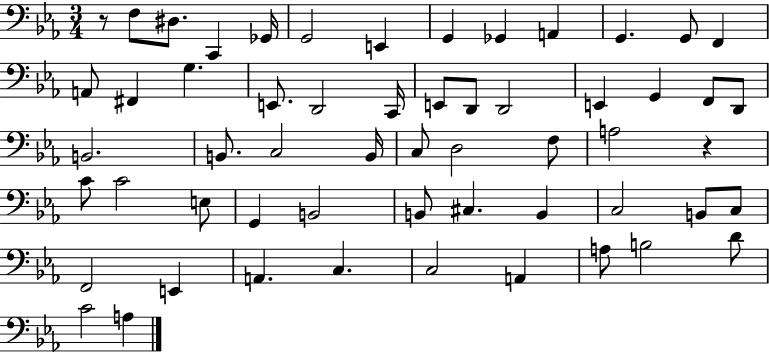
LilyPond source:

{
  \clef bass
  \numericTimeSignature
  \time 3/4
  \key ees \major
  r8 f8 dis8. c,4 ges,16 | g,2 e,4 | g,4 ges,4 a,4 | g,4. g,8 f,4 | \break a,8 fis,4 g4. | e,8. d,2 c,16 | e,8 d,8 d,2 | e,4 g,4 f,8 d,8 | \break b,2. | b,8. c2 b,16 | c8 d2 f8 | a2 r4 | \break c'8 c'2 e8 | g,4 b,2 | b,8 cis4. b,4 | c2 b,8 c8 | \break f,2 e,4 | a,4. c4. | c2 a,4 | a8 b2 d'8 | \break c'2 a4 | \bar "|."
}